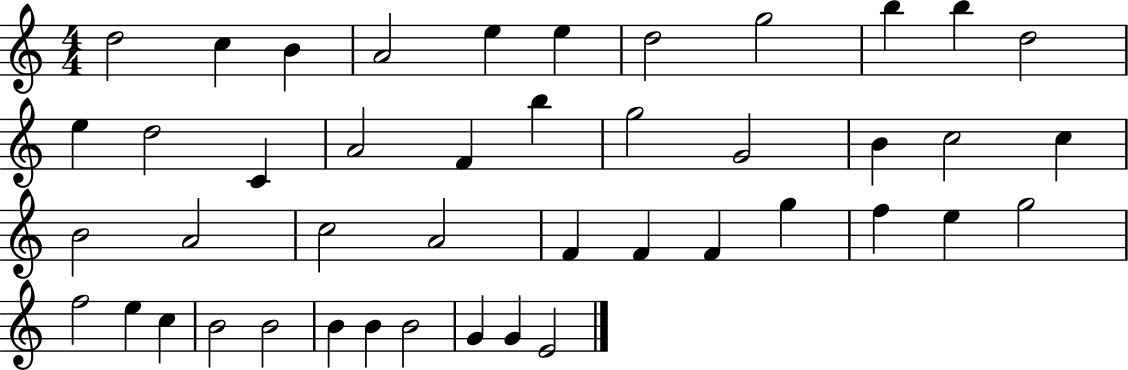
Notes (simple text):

D5/h C5/q B4/q A4/h E5/q E5/q D5/h G5/h B5/q B5/q D5/h E5/q D5/h C4/q A4/h F4/q B5/q G5/h G4/h B4/q C5/h C5/q B4/h A4/h C5/h A4/h F4/q F4/q F4/q G5/q F5/q E5/q G5/h F5/h E5/q C5/q B4/h B4/h B4/q B4/q B4/h G4/q G4/q E4/h